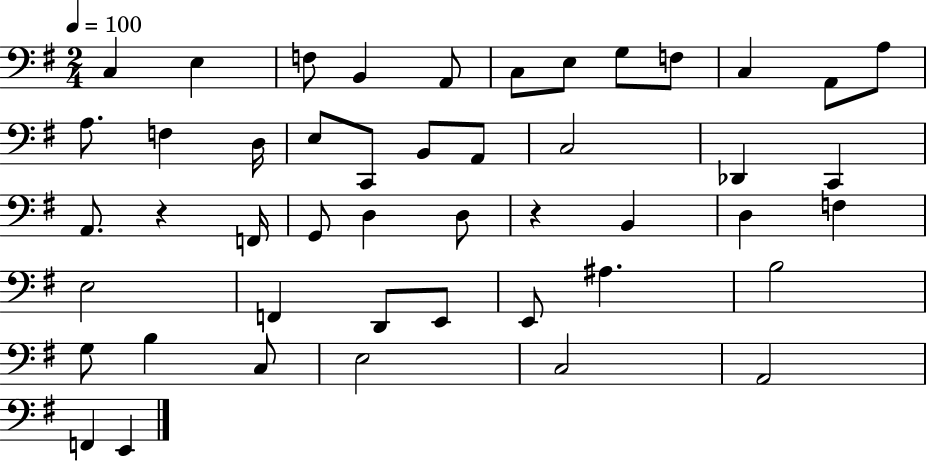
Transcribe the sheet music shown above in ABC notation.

X:1
T:
M:2/4
L:1/8
Q:1/4=100
K:G clef=bass
C,2 E,2 | =F, B,,2 A,, | C, E, G, =F, | C,2 A,, A, |
A,3/2 =F,2 D,/2 | E, C,, B,, A,, | C,4 | _D,,2 C,,2 |
A,,3/2 z2 =F,,/2 | G,, D,2 D, | z2 B,,2 | D,2 =F,2 |
E,4 | =F,,2 D,, E,, | E,, ^A,3 | B,4 |
G, B,2 C, | E,4 | C,4 | A,,4 |
=F,,2 E,,2 |]